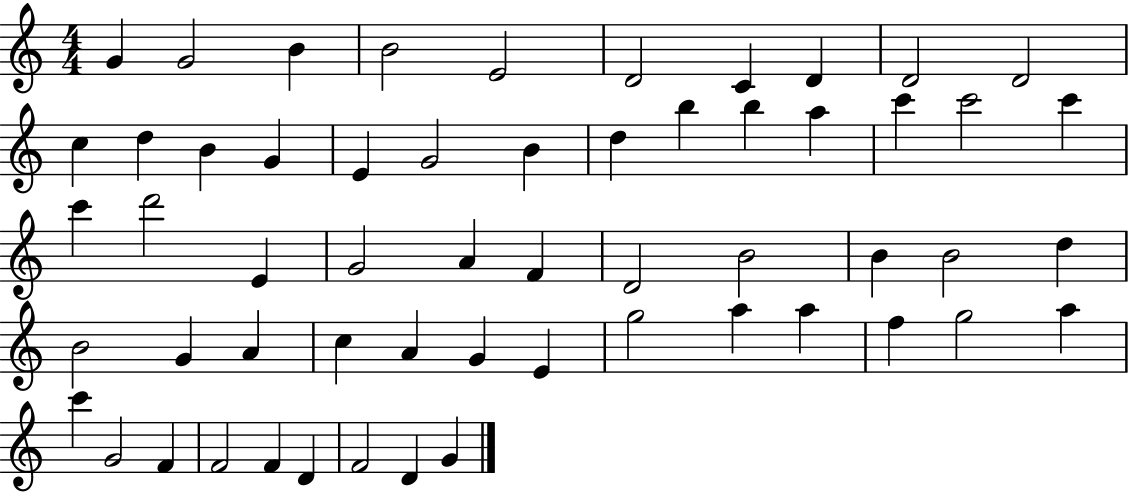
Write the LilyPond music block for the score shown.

{
  \clef treble
  \numericTimeSignature
  \time 4/4
  \key c \major
  g'4 g'2 b'4 | b'2 e'2 | d'2 c'4 d'4 | d'2 d'2 | \break c''4 d''4 b'4 g'4 | e'4 g'2 b'4 | d''4 b''4 b''4 a''4 | c'''4 c'''2 c'''4 | \break c'''4 d'''2 e'4 | g'2 a'4 f'4 | d'2 b'2 | b'4 b'2 d''4 | \break b'2 g'4 a'4 | c''4 a'4 g'4 e'4 | g''2 a''4 a''4 | f''4 g''2 a''4 | \break c'''4 g'2 f'4 | f'2 f'4 d'4 | f'2 d'4 g'4 | \bar "|."
}